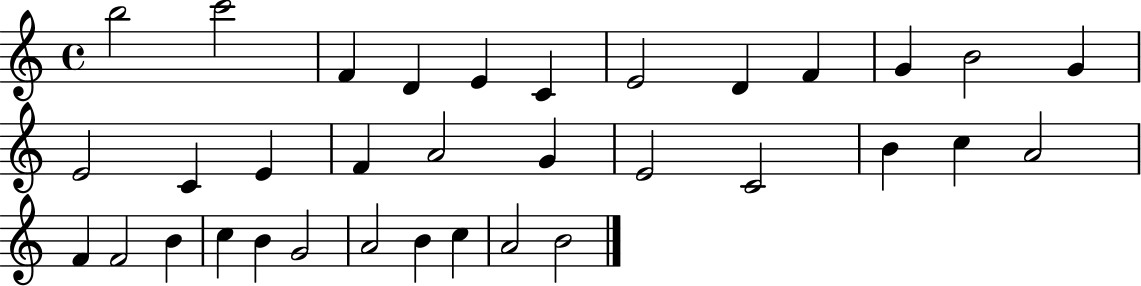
X:1
T:
M:C
L:1/8
K:C
b4 c'4 | F2 D2 E2 C2 | E4 D2 F2 | G2 B4 G2 |
E4 C2 E2 | F2 A4 G2 | E4 C4 | B2 c2 A4 |
F2 F4 B2 | c2 B2 G4 | A4 B2 c2 | A4 B4 |]